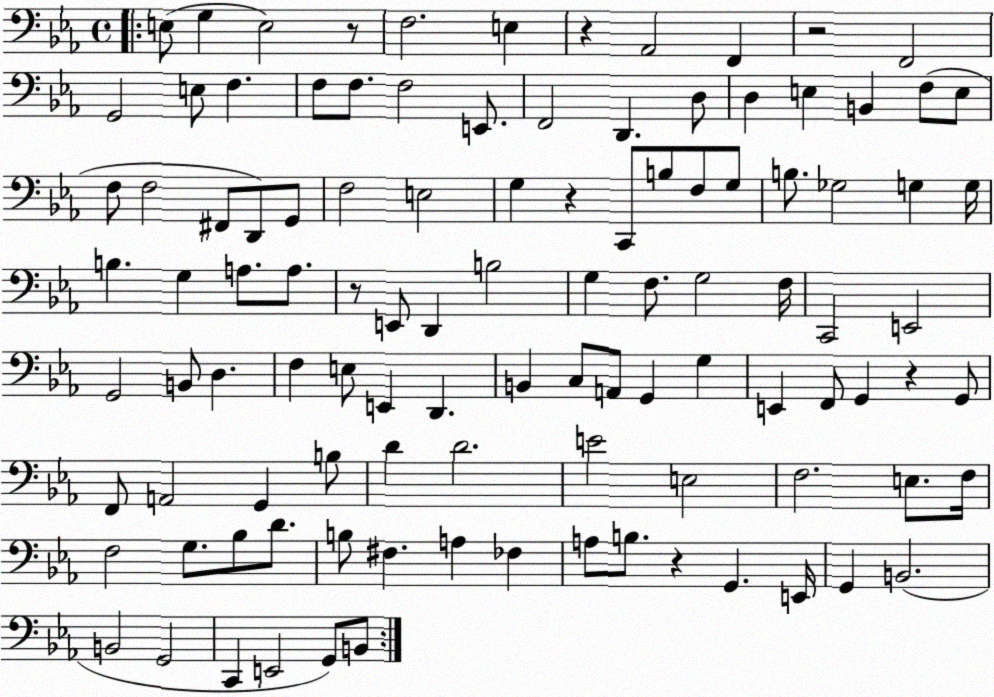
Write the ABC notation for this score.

X:1
T:
M:C
L:1/8
K:Eb clef=bass
|: (=E, G,2 =E,4) z | F,6 =E,2 | z2 A,,4 F,,2 | z4 F,,4 |
G,,4 =E, F,3 | F, F,3/2 F,4 =E,,3/2 | F,,4 D,,3 D, | D,2 =E,2 =B,,2 (F, =E, |
F, F,4 ^F,, D,,) G,, | F,4 =E,4 | G,2 z2 C,, =B, F, G, | =B,3/2 _G,4 =G,2 =G,/2 |
=B,3 G,2 =A,3/2 =A,3/2 | z =E,, D,,2 =B,4 | G,2 F,3/2 G,4 F,/2 | C,,4 =E,,4 |
G,,4 =B,, D,3 | F,2 =E, =E,,2 D,,3 | =B,,2 C, =A,, G,,2 G,2 | =E,,2 F,, G,,2 z2 G,, |
F,, =A,,4 G,,2 =B, | D2 D6 | =E4 =E,4 | F,6 =E,3/2 F,/2 |
F,4 G,3/2 B, D3/2 | =B, ^F,3 =A,2 _F,2 | =A, =B,3/2 z2 G,,3 =E,,/2 | G,,2 (=B,,6 |
=B,,4 G,,4 | C,,2 =E,,4 G,,) =B,, :|